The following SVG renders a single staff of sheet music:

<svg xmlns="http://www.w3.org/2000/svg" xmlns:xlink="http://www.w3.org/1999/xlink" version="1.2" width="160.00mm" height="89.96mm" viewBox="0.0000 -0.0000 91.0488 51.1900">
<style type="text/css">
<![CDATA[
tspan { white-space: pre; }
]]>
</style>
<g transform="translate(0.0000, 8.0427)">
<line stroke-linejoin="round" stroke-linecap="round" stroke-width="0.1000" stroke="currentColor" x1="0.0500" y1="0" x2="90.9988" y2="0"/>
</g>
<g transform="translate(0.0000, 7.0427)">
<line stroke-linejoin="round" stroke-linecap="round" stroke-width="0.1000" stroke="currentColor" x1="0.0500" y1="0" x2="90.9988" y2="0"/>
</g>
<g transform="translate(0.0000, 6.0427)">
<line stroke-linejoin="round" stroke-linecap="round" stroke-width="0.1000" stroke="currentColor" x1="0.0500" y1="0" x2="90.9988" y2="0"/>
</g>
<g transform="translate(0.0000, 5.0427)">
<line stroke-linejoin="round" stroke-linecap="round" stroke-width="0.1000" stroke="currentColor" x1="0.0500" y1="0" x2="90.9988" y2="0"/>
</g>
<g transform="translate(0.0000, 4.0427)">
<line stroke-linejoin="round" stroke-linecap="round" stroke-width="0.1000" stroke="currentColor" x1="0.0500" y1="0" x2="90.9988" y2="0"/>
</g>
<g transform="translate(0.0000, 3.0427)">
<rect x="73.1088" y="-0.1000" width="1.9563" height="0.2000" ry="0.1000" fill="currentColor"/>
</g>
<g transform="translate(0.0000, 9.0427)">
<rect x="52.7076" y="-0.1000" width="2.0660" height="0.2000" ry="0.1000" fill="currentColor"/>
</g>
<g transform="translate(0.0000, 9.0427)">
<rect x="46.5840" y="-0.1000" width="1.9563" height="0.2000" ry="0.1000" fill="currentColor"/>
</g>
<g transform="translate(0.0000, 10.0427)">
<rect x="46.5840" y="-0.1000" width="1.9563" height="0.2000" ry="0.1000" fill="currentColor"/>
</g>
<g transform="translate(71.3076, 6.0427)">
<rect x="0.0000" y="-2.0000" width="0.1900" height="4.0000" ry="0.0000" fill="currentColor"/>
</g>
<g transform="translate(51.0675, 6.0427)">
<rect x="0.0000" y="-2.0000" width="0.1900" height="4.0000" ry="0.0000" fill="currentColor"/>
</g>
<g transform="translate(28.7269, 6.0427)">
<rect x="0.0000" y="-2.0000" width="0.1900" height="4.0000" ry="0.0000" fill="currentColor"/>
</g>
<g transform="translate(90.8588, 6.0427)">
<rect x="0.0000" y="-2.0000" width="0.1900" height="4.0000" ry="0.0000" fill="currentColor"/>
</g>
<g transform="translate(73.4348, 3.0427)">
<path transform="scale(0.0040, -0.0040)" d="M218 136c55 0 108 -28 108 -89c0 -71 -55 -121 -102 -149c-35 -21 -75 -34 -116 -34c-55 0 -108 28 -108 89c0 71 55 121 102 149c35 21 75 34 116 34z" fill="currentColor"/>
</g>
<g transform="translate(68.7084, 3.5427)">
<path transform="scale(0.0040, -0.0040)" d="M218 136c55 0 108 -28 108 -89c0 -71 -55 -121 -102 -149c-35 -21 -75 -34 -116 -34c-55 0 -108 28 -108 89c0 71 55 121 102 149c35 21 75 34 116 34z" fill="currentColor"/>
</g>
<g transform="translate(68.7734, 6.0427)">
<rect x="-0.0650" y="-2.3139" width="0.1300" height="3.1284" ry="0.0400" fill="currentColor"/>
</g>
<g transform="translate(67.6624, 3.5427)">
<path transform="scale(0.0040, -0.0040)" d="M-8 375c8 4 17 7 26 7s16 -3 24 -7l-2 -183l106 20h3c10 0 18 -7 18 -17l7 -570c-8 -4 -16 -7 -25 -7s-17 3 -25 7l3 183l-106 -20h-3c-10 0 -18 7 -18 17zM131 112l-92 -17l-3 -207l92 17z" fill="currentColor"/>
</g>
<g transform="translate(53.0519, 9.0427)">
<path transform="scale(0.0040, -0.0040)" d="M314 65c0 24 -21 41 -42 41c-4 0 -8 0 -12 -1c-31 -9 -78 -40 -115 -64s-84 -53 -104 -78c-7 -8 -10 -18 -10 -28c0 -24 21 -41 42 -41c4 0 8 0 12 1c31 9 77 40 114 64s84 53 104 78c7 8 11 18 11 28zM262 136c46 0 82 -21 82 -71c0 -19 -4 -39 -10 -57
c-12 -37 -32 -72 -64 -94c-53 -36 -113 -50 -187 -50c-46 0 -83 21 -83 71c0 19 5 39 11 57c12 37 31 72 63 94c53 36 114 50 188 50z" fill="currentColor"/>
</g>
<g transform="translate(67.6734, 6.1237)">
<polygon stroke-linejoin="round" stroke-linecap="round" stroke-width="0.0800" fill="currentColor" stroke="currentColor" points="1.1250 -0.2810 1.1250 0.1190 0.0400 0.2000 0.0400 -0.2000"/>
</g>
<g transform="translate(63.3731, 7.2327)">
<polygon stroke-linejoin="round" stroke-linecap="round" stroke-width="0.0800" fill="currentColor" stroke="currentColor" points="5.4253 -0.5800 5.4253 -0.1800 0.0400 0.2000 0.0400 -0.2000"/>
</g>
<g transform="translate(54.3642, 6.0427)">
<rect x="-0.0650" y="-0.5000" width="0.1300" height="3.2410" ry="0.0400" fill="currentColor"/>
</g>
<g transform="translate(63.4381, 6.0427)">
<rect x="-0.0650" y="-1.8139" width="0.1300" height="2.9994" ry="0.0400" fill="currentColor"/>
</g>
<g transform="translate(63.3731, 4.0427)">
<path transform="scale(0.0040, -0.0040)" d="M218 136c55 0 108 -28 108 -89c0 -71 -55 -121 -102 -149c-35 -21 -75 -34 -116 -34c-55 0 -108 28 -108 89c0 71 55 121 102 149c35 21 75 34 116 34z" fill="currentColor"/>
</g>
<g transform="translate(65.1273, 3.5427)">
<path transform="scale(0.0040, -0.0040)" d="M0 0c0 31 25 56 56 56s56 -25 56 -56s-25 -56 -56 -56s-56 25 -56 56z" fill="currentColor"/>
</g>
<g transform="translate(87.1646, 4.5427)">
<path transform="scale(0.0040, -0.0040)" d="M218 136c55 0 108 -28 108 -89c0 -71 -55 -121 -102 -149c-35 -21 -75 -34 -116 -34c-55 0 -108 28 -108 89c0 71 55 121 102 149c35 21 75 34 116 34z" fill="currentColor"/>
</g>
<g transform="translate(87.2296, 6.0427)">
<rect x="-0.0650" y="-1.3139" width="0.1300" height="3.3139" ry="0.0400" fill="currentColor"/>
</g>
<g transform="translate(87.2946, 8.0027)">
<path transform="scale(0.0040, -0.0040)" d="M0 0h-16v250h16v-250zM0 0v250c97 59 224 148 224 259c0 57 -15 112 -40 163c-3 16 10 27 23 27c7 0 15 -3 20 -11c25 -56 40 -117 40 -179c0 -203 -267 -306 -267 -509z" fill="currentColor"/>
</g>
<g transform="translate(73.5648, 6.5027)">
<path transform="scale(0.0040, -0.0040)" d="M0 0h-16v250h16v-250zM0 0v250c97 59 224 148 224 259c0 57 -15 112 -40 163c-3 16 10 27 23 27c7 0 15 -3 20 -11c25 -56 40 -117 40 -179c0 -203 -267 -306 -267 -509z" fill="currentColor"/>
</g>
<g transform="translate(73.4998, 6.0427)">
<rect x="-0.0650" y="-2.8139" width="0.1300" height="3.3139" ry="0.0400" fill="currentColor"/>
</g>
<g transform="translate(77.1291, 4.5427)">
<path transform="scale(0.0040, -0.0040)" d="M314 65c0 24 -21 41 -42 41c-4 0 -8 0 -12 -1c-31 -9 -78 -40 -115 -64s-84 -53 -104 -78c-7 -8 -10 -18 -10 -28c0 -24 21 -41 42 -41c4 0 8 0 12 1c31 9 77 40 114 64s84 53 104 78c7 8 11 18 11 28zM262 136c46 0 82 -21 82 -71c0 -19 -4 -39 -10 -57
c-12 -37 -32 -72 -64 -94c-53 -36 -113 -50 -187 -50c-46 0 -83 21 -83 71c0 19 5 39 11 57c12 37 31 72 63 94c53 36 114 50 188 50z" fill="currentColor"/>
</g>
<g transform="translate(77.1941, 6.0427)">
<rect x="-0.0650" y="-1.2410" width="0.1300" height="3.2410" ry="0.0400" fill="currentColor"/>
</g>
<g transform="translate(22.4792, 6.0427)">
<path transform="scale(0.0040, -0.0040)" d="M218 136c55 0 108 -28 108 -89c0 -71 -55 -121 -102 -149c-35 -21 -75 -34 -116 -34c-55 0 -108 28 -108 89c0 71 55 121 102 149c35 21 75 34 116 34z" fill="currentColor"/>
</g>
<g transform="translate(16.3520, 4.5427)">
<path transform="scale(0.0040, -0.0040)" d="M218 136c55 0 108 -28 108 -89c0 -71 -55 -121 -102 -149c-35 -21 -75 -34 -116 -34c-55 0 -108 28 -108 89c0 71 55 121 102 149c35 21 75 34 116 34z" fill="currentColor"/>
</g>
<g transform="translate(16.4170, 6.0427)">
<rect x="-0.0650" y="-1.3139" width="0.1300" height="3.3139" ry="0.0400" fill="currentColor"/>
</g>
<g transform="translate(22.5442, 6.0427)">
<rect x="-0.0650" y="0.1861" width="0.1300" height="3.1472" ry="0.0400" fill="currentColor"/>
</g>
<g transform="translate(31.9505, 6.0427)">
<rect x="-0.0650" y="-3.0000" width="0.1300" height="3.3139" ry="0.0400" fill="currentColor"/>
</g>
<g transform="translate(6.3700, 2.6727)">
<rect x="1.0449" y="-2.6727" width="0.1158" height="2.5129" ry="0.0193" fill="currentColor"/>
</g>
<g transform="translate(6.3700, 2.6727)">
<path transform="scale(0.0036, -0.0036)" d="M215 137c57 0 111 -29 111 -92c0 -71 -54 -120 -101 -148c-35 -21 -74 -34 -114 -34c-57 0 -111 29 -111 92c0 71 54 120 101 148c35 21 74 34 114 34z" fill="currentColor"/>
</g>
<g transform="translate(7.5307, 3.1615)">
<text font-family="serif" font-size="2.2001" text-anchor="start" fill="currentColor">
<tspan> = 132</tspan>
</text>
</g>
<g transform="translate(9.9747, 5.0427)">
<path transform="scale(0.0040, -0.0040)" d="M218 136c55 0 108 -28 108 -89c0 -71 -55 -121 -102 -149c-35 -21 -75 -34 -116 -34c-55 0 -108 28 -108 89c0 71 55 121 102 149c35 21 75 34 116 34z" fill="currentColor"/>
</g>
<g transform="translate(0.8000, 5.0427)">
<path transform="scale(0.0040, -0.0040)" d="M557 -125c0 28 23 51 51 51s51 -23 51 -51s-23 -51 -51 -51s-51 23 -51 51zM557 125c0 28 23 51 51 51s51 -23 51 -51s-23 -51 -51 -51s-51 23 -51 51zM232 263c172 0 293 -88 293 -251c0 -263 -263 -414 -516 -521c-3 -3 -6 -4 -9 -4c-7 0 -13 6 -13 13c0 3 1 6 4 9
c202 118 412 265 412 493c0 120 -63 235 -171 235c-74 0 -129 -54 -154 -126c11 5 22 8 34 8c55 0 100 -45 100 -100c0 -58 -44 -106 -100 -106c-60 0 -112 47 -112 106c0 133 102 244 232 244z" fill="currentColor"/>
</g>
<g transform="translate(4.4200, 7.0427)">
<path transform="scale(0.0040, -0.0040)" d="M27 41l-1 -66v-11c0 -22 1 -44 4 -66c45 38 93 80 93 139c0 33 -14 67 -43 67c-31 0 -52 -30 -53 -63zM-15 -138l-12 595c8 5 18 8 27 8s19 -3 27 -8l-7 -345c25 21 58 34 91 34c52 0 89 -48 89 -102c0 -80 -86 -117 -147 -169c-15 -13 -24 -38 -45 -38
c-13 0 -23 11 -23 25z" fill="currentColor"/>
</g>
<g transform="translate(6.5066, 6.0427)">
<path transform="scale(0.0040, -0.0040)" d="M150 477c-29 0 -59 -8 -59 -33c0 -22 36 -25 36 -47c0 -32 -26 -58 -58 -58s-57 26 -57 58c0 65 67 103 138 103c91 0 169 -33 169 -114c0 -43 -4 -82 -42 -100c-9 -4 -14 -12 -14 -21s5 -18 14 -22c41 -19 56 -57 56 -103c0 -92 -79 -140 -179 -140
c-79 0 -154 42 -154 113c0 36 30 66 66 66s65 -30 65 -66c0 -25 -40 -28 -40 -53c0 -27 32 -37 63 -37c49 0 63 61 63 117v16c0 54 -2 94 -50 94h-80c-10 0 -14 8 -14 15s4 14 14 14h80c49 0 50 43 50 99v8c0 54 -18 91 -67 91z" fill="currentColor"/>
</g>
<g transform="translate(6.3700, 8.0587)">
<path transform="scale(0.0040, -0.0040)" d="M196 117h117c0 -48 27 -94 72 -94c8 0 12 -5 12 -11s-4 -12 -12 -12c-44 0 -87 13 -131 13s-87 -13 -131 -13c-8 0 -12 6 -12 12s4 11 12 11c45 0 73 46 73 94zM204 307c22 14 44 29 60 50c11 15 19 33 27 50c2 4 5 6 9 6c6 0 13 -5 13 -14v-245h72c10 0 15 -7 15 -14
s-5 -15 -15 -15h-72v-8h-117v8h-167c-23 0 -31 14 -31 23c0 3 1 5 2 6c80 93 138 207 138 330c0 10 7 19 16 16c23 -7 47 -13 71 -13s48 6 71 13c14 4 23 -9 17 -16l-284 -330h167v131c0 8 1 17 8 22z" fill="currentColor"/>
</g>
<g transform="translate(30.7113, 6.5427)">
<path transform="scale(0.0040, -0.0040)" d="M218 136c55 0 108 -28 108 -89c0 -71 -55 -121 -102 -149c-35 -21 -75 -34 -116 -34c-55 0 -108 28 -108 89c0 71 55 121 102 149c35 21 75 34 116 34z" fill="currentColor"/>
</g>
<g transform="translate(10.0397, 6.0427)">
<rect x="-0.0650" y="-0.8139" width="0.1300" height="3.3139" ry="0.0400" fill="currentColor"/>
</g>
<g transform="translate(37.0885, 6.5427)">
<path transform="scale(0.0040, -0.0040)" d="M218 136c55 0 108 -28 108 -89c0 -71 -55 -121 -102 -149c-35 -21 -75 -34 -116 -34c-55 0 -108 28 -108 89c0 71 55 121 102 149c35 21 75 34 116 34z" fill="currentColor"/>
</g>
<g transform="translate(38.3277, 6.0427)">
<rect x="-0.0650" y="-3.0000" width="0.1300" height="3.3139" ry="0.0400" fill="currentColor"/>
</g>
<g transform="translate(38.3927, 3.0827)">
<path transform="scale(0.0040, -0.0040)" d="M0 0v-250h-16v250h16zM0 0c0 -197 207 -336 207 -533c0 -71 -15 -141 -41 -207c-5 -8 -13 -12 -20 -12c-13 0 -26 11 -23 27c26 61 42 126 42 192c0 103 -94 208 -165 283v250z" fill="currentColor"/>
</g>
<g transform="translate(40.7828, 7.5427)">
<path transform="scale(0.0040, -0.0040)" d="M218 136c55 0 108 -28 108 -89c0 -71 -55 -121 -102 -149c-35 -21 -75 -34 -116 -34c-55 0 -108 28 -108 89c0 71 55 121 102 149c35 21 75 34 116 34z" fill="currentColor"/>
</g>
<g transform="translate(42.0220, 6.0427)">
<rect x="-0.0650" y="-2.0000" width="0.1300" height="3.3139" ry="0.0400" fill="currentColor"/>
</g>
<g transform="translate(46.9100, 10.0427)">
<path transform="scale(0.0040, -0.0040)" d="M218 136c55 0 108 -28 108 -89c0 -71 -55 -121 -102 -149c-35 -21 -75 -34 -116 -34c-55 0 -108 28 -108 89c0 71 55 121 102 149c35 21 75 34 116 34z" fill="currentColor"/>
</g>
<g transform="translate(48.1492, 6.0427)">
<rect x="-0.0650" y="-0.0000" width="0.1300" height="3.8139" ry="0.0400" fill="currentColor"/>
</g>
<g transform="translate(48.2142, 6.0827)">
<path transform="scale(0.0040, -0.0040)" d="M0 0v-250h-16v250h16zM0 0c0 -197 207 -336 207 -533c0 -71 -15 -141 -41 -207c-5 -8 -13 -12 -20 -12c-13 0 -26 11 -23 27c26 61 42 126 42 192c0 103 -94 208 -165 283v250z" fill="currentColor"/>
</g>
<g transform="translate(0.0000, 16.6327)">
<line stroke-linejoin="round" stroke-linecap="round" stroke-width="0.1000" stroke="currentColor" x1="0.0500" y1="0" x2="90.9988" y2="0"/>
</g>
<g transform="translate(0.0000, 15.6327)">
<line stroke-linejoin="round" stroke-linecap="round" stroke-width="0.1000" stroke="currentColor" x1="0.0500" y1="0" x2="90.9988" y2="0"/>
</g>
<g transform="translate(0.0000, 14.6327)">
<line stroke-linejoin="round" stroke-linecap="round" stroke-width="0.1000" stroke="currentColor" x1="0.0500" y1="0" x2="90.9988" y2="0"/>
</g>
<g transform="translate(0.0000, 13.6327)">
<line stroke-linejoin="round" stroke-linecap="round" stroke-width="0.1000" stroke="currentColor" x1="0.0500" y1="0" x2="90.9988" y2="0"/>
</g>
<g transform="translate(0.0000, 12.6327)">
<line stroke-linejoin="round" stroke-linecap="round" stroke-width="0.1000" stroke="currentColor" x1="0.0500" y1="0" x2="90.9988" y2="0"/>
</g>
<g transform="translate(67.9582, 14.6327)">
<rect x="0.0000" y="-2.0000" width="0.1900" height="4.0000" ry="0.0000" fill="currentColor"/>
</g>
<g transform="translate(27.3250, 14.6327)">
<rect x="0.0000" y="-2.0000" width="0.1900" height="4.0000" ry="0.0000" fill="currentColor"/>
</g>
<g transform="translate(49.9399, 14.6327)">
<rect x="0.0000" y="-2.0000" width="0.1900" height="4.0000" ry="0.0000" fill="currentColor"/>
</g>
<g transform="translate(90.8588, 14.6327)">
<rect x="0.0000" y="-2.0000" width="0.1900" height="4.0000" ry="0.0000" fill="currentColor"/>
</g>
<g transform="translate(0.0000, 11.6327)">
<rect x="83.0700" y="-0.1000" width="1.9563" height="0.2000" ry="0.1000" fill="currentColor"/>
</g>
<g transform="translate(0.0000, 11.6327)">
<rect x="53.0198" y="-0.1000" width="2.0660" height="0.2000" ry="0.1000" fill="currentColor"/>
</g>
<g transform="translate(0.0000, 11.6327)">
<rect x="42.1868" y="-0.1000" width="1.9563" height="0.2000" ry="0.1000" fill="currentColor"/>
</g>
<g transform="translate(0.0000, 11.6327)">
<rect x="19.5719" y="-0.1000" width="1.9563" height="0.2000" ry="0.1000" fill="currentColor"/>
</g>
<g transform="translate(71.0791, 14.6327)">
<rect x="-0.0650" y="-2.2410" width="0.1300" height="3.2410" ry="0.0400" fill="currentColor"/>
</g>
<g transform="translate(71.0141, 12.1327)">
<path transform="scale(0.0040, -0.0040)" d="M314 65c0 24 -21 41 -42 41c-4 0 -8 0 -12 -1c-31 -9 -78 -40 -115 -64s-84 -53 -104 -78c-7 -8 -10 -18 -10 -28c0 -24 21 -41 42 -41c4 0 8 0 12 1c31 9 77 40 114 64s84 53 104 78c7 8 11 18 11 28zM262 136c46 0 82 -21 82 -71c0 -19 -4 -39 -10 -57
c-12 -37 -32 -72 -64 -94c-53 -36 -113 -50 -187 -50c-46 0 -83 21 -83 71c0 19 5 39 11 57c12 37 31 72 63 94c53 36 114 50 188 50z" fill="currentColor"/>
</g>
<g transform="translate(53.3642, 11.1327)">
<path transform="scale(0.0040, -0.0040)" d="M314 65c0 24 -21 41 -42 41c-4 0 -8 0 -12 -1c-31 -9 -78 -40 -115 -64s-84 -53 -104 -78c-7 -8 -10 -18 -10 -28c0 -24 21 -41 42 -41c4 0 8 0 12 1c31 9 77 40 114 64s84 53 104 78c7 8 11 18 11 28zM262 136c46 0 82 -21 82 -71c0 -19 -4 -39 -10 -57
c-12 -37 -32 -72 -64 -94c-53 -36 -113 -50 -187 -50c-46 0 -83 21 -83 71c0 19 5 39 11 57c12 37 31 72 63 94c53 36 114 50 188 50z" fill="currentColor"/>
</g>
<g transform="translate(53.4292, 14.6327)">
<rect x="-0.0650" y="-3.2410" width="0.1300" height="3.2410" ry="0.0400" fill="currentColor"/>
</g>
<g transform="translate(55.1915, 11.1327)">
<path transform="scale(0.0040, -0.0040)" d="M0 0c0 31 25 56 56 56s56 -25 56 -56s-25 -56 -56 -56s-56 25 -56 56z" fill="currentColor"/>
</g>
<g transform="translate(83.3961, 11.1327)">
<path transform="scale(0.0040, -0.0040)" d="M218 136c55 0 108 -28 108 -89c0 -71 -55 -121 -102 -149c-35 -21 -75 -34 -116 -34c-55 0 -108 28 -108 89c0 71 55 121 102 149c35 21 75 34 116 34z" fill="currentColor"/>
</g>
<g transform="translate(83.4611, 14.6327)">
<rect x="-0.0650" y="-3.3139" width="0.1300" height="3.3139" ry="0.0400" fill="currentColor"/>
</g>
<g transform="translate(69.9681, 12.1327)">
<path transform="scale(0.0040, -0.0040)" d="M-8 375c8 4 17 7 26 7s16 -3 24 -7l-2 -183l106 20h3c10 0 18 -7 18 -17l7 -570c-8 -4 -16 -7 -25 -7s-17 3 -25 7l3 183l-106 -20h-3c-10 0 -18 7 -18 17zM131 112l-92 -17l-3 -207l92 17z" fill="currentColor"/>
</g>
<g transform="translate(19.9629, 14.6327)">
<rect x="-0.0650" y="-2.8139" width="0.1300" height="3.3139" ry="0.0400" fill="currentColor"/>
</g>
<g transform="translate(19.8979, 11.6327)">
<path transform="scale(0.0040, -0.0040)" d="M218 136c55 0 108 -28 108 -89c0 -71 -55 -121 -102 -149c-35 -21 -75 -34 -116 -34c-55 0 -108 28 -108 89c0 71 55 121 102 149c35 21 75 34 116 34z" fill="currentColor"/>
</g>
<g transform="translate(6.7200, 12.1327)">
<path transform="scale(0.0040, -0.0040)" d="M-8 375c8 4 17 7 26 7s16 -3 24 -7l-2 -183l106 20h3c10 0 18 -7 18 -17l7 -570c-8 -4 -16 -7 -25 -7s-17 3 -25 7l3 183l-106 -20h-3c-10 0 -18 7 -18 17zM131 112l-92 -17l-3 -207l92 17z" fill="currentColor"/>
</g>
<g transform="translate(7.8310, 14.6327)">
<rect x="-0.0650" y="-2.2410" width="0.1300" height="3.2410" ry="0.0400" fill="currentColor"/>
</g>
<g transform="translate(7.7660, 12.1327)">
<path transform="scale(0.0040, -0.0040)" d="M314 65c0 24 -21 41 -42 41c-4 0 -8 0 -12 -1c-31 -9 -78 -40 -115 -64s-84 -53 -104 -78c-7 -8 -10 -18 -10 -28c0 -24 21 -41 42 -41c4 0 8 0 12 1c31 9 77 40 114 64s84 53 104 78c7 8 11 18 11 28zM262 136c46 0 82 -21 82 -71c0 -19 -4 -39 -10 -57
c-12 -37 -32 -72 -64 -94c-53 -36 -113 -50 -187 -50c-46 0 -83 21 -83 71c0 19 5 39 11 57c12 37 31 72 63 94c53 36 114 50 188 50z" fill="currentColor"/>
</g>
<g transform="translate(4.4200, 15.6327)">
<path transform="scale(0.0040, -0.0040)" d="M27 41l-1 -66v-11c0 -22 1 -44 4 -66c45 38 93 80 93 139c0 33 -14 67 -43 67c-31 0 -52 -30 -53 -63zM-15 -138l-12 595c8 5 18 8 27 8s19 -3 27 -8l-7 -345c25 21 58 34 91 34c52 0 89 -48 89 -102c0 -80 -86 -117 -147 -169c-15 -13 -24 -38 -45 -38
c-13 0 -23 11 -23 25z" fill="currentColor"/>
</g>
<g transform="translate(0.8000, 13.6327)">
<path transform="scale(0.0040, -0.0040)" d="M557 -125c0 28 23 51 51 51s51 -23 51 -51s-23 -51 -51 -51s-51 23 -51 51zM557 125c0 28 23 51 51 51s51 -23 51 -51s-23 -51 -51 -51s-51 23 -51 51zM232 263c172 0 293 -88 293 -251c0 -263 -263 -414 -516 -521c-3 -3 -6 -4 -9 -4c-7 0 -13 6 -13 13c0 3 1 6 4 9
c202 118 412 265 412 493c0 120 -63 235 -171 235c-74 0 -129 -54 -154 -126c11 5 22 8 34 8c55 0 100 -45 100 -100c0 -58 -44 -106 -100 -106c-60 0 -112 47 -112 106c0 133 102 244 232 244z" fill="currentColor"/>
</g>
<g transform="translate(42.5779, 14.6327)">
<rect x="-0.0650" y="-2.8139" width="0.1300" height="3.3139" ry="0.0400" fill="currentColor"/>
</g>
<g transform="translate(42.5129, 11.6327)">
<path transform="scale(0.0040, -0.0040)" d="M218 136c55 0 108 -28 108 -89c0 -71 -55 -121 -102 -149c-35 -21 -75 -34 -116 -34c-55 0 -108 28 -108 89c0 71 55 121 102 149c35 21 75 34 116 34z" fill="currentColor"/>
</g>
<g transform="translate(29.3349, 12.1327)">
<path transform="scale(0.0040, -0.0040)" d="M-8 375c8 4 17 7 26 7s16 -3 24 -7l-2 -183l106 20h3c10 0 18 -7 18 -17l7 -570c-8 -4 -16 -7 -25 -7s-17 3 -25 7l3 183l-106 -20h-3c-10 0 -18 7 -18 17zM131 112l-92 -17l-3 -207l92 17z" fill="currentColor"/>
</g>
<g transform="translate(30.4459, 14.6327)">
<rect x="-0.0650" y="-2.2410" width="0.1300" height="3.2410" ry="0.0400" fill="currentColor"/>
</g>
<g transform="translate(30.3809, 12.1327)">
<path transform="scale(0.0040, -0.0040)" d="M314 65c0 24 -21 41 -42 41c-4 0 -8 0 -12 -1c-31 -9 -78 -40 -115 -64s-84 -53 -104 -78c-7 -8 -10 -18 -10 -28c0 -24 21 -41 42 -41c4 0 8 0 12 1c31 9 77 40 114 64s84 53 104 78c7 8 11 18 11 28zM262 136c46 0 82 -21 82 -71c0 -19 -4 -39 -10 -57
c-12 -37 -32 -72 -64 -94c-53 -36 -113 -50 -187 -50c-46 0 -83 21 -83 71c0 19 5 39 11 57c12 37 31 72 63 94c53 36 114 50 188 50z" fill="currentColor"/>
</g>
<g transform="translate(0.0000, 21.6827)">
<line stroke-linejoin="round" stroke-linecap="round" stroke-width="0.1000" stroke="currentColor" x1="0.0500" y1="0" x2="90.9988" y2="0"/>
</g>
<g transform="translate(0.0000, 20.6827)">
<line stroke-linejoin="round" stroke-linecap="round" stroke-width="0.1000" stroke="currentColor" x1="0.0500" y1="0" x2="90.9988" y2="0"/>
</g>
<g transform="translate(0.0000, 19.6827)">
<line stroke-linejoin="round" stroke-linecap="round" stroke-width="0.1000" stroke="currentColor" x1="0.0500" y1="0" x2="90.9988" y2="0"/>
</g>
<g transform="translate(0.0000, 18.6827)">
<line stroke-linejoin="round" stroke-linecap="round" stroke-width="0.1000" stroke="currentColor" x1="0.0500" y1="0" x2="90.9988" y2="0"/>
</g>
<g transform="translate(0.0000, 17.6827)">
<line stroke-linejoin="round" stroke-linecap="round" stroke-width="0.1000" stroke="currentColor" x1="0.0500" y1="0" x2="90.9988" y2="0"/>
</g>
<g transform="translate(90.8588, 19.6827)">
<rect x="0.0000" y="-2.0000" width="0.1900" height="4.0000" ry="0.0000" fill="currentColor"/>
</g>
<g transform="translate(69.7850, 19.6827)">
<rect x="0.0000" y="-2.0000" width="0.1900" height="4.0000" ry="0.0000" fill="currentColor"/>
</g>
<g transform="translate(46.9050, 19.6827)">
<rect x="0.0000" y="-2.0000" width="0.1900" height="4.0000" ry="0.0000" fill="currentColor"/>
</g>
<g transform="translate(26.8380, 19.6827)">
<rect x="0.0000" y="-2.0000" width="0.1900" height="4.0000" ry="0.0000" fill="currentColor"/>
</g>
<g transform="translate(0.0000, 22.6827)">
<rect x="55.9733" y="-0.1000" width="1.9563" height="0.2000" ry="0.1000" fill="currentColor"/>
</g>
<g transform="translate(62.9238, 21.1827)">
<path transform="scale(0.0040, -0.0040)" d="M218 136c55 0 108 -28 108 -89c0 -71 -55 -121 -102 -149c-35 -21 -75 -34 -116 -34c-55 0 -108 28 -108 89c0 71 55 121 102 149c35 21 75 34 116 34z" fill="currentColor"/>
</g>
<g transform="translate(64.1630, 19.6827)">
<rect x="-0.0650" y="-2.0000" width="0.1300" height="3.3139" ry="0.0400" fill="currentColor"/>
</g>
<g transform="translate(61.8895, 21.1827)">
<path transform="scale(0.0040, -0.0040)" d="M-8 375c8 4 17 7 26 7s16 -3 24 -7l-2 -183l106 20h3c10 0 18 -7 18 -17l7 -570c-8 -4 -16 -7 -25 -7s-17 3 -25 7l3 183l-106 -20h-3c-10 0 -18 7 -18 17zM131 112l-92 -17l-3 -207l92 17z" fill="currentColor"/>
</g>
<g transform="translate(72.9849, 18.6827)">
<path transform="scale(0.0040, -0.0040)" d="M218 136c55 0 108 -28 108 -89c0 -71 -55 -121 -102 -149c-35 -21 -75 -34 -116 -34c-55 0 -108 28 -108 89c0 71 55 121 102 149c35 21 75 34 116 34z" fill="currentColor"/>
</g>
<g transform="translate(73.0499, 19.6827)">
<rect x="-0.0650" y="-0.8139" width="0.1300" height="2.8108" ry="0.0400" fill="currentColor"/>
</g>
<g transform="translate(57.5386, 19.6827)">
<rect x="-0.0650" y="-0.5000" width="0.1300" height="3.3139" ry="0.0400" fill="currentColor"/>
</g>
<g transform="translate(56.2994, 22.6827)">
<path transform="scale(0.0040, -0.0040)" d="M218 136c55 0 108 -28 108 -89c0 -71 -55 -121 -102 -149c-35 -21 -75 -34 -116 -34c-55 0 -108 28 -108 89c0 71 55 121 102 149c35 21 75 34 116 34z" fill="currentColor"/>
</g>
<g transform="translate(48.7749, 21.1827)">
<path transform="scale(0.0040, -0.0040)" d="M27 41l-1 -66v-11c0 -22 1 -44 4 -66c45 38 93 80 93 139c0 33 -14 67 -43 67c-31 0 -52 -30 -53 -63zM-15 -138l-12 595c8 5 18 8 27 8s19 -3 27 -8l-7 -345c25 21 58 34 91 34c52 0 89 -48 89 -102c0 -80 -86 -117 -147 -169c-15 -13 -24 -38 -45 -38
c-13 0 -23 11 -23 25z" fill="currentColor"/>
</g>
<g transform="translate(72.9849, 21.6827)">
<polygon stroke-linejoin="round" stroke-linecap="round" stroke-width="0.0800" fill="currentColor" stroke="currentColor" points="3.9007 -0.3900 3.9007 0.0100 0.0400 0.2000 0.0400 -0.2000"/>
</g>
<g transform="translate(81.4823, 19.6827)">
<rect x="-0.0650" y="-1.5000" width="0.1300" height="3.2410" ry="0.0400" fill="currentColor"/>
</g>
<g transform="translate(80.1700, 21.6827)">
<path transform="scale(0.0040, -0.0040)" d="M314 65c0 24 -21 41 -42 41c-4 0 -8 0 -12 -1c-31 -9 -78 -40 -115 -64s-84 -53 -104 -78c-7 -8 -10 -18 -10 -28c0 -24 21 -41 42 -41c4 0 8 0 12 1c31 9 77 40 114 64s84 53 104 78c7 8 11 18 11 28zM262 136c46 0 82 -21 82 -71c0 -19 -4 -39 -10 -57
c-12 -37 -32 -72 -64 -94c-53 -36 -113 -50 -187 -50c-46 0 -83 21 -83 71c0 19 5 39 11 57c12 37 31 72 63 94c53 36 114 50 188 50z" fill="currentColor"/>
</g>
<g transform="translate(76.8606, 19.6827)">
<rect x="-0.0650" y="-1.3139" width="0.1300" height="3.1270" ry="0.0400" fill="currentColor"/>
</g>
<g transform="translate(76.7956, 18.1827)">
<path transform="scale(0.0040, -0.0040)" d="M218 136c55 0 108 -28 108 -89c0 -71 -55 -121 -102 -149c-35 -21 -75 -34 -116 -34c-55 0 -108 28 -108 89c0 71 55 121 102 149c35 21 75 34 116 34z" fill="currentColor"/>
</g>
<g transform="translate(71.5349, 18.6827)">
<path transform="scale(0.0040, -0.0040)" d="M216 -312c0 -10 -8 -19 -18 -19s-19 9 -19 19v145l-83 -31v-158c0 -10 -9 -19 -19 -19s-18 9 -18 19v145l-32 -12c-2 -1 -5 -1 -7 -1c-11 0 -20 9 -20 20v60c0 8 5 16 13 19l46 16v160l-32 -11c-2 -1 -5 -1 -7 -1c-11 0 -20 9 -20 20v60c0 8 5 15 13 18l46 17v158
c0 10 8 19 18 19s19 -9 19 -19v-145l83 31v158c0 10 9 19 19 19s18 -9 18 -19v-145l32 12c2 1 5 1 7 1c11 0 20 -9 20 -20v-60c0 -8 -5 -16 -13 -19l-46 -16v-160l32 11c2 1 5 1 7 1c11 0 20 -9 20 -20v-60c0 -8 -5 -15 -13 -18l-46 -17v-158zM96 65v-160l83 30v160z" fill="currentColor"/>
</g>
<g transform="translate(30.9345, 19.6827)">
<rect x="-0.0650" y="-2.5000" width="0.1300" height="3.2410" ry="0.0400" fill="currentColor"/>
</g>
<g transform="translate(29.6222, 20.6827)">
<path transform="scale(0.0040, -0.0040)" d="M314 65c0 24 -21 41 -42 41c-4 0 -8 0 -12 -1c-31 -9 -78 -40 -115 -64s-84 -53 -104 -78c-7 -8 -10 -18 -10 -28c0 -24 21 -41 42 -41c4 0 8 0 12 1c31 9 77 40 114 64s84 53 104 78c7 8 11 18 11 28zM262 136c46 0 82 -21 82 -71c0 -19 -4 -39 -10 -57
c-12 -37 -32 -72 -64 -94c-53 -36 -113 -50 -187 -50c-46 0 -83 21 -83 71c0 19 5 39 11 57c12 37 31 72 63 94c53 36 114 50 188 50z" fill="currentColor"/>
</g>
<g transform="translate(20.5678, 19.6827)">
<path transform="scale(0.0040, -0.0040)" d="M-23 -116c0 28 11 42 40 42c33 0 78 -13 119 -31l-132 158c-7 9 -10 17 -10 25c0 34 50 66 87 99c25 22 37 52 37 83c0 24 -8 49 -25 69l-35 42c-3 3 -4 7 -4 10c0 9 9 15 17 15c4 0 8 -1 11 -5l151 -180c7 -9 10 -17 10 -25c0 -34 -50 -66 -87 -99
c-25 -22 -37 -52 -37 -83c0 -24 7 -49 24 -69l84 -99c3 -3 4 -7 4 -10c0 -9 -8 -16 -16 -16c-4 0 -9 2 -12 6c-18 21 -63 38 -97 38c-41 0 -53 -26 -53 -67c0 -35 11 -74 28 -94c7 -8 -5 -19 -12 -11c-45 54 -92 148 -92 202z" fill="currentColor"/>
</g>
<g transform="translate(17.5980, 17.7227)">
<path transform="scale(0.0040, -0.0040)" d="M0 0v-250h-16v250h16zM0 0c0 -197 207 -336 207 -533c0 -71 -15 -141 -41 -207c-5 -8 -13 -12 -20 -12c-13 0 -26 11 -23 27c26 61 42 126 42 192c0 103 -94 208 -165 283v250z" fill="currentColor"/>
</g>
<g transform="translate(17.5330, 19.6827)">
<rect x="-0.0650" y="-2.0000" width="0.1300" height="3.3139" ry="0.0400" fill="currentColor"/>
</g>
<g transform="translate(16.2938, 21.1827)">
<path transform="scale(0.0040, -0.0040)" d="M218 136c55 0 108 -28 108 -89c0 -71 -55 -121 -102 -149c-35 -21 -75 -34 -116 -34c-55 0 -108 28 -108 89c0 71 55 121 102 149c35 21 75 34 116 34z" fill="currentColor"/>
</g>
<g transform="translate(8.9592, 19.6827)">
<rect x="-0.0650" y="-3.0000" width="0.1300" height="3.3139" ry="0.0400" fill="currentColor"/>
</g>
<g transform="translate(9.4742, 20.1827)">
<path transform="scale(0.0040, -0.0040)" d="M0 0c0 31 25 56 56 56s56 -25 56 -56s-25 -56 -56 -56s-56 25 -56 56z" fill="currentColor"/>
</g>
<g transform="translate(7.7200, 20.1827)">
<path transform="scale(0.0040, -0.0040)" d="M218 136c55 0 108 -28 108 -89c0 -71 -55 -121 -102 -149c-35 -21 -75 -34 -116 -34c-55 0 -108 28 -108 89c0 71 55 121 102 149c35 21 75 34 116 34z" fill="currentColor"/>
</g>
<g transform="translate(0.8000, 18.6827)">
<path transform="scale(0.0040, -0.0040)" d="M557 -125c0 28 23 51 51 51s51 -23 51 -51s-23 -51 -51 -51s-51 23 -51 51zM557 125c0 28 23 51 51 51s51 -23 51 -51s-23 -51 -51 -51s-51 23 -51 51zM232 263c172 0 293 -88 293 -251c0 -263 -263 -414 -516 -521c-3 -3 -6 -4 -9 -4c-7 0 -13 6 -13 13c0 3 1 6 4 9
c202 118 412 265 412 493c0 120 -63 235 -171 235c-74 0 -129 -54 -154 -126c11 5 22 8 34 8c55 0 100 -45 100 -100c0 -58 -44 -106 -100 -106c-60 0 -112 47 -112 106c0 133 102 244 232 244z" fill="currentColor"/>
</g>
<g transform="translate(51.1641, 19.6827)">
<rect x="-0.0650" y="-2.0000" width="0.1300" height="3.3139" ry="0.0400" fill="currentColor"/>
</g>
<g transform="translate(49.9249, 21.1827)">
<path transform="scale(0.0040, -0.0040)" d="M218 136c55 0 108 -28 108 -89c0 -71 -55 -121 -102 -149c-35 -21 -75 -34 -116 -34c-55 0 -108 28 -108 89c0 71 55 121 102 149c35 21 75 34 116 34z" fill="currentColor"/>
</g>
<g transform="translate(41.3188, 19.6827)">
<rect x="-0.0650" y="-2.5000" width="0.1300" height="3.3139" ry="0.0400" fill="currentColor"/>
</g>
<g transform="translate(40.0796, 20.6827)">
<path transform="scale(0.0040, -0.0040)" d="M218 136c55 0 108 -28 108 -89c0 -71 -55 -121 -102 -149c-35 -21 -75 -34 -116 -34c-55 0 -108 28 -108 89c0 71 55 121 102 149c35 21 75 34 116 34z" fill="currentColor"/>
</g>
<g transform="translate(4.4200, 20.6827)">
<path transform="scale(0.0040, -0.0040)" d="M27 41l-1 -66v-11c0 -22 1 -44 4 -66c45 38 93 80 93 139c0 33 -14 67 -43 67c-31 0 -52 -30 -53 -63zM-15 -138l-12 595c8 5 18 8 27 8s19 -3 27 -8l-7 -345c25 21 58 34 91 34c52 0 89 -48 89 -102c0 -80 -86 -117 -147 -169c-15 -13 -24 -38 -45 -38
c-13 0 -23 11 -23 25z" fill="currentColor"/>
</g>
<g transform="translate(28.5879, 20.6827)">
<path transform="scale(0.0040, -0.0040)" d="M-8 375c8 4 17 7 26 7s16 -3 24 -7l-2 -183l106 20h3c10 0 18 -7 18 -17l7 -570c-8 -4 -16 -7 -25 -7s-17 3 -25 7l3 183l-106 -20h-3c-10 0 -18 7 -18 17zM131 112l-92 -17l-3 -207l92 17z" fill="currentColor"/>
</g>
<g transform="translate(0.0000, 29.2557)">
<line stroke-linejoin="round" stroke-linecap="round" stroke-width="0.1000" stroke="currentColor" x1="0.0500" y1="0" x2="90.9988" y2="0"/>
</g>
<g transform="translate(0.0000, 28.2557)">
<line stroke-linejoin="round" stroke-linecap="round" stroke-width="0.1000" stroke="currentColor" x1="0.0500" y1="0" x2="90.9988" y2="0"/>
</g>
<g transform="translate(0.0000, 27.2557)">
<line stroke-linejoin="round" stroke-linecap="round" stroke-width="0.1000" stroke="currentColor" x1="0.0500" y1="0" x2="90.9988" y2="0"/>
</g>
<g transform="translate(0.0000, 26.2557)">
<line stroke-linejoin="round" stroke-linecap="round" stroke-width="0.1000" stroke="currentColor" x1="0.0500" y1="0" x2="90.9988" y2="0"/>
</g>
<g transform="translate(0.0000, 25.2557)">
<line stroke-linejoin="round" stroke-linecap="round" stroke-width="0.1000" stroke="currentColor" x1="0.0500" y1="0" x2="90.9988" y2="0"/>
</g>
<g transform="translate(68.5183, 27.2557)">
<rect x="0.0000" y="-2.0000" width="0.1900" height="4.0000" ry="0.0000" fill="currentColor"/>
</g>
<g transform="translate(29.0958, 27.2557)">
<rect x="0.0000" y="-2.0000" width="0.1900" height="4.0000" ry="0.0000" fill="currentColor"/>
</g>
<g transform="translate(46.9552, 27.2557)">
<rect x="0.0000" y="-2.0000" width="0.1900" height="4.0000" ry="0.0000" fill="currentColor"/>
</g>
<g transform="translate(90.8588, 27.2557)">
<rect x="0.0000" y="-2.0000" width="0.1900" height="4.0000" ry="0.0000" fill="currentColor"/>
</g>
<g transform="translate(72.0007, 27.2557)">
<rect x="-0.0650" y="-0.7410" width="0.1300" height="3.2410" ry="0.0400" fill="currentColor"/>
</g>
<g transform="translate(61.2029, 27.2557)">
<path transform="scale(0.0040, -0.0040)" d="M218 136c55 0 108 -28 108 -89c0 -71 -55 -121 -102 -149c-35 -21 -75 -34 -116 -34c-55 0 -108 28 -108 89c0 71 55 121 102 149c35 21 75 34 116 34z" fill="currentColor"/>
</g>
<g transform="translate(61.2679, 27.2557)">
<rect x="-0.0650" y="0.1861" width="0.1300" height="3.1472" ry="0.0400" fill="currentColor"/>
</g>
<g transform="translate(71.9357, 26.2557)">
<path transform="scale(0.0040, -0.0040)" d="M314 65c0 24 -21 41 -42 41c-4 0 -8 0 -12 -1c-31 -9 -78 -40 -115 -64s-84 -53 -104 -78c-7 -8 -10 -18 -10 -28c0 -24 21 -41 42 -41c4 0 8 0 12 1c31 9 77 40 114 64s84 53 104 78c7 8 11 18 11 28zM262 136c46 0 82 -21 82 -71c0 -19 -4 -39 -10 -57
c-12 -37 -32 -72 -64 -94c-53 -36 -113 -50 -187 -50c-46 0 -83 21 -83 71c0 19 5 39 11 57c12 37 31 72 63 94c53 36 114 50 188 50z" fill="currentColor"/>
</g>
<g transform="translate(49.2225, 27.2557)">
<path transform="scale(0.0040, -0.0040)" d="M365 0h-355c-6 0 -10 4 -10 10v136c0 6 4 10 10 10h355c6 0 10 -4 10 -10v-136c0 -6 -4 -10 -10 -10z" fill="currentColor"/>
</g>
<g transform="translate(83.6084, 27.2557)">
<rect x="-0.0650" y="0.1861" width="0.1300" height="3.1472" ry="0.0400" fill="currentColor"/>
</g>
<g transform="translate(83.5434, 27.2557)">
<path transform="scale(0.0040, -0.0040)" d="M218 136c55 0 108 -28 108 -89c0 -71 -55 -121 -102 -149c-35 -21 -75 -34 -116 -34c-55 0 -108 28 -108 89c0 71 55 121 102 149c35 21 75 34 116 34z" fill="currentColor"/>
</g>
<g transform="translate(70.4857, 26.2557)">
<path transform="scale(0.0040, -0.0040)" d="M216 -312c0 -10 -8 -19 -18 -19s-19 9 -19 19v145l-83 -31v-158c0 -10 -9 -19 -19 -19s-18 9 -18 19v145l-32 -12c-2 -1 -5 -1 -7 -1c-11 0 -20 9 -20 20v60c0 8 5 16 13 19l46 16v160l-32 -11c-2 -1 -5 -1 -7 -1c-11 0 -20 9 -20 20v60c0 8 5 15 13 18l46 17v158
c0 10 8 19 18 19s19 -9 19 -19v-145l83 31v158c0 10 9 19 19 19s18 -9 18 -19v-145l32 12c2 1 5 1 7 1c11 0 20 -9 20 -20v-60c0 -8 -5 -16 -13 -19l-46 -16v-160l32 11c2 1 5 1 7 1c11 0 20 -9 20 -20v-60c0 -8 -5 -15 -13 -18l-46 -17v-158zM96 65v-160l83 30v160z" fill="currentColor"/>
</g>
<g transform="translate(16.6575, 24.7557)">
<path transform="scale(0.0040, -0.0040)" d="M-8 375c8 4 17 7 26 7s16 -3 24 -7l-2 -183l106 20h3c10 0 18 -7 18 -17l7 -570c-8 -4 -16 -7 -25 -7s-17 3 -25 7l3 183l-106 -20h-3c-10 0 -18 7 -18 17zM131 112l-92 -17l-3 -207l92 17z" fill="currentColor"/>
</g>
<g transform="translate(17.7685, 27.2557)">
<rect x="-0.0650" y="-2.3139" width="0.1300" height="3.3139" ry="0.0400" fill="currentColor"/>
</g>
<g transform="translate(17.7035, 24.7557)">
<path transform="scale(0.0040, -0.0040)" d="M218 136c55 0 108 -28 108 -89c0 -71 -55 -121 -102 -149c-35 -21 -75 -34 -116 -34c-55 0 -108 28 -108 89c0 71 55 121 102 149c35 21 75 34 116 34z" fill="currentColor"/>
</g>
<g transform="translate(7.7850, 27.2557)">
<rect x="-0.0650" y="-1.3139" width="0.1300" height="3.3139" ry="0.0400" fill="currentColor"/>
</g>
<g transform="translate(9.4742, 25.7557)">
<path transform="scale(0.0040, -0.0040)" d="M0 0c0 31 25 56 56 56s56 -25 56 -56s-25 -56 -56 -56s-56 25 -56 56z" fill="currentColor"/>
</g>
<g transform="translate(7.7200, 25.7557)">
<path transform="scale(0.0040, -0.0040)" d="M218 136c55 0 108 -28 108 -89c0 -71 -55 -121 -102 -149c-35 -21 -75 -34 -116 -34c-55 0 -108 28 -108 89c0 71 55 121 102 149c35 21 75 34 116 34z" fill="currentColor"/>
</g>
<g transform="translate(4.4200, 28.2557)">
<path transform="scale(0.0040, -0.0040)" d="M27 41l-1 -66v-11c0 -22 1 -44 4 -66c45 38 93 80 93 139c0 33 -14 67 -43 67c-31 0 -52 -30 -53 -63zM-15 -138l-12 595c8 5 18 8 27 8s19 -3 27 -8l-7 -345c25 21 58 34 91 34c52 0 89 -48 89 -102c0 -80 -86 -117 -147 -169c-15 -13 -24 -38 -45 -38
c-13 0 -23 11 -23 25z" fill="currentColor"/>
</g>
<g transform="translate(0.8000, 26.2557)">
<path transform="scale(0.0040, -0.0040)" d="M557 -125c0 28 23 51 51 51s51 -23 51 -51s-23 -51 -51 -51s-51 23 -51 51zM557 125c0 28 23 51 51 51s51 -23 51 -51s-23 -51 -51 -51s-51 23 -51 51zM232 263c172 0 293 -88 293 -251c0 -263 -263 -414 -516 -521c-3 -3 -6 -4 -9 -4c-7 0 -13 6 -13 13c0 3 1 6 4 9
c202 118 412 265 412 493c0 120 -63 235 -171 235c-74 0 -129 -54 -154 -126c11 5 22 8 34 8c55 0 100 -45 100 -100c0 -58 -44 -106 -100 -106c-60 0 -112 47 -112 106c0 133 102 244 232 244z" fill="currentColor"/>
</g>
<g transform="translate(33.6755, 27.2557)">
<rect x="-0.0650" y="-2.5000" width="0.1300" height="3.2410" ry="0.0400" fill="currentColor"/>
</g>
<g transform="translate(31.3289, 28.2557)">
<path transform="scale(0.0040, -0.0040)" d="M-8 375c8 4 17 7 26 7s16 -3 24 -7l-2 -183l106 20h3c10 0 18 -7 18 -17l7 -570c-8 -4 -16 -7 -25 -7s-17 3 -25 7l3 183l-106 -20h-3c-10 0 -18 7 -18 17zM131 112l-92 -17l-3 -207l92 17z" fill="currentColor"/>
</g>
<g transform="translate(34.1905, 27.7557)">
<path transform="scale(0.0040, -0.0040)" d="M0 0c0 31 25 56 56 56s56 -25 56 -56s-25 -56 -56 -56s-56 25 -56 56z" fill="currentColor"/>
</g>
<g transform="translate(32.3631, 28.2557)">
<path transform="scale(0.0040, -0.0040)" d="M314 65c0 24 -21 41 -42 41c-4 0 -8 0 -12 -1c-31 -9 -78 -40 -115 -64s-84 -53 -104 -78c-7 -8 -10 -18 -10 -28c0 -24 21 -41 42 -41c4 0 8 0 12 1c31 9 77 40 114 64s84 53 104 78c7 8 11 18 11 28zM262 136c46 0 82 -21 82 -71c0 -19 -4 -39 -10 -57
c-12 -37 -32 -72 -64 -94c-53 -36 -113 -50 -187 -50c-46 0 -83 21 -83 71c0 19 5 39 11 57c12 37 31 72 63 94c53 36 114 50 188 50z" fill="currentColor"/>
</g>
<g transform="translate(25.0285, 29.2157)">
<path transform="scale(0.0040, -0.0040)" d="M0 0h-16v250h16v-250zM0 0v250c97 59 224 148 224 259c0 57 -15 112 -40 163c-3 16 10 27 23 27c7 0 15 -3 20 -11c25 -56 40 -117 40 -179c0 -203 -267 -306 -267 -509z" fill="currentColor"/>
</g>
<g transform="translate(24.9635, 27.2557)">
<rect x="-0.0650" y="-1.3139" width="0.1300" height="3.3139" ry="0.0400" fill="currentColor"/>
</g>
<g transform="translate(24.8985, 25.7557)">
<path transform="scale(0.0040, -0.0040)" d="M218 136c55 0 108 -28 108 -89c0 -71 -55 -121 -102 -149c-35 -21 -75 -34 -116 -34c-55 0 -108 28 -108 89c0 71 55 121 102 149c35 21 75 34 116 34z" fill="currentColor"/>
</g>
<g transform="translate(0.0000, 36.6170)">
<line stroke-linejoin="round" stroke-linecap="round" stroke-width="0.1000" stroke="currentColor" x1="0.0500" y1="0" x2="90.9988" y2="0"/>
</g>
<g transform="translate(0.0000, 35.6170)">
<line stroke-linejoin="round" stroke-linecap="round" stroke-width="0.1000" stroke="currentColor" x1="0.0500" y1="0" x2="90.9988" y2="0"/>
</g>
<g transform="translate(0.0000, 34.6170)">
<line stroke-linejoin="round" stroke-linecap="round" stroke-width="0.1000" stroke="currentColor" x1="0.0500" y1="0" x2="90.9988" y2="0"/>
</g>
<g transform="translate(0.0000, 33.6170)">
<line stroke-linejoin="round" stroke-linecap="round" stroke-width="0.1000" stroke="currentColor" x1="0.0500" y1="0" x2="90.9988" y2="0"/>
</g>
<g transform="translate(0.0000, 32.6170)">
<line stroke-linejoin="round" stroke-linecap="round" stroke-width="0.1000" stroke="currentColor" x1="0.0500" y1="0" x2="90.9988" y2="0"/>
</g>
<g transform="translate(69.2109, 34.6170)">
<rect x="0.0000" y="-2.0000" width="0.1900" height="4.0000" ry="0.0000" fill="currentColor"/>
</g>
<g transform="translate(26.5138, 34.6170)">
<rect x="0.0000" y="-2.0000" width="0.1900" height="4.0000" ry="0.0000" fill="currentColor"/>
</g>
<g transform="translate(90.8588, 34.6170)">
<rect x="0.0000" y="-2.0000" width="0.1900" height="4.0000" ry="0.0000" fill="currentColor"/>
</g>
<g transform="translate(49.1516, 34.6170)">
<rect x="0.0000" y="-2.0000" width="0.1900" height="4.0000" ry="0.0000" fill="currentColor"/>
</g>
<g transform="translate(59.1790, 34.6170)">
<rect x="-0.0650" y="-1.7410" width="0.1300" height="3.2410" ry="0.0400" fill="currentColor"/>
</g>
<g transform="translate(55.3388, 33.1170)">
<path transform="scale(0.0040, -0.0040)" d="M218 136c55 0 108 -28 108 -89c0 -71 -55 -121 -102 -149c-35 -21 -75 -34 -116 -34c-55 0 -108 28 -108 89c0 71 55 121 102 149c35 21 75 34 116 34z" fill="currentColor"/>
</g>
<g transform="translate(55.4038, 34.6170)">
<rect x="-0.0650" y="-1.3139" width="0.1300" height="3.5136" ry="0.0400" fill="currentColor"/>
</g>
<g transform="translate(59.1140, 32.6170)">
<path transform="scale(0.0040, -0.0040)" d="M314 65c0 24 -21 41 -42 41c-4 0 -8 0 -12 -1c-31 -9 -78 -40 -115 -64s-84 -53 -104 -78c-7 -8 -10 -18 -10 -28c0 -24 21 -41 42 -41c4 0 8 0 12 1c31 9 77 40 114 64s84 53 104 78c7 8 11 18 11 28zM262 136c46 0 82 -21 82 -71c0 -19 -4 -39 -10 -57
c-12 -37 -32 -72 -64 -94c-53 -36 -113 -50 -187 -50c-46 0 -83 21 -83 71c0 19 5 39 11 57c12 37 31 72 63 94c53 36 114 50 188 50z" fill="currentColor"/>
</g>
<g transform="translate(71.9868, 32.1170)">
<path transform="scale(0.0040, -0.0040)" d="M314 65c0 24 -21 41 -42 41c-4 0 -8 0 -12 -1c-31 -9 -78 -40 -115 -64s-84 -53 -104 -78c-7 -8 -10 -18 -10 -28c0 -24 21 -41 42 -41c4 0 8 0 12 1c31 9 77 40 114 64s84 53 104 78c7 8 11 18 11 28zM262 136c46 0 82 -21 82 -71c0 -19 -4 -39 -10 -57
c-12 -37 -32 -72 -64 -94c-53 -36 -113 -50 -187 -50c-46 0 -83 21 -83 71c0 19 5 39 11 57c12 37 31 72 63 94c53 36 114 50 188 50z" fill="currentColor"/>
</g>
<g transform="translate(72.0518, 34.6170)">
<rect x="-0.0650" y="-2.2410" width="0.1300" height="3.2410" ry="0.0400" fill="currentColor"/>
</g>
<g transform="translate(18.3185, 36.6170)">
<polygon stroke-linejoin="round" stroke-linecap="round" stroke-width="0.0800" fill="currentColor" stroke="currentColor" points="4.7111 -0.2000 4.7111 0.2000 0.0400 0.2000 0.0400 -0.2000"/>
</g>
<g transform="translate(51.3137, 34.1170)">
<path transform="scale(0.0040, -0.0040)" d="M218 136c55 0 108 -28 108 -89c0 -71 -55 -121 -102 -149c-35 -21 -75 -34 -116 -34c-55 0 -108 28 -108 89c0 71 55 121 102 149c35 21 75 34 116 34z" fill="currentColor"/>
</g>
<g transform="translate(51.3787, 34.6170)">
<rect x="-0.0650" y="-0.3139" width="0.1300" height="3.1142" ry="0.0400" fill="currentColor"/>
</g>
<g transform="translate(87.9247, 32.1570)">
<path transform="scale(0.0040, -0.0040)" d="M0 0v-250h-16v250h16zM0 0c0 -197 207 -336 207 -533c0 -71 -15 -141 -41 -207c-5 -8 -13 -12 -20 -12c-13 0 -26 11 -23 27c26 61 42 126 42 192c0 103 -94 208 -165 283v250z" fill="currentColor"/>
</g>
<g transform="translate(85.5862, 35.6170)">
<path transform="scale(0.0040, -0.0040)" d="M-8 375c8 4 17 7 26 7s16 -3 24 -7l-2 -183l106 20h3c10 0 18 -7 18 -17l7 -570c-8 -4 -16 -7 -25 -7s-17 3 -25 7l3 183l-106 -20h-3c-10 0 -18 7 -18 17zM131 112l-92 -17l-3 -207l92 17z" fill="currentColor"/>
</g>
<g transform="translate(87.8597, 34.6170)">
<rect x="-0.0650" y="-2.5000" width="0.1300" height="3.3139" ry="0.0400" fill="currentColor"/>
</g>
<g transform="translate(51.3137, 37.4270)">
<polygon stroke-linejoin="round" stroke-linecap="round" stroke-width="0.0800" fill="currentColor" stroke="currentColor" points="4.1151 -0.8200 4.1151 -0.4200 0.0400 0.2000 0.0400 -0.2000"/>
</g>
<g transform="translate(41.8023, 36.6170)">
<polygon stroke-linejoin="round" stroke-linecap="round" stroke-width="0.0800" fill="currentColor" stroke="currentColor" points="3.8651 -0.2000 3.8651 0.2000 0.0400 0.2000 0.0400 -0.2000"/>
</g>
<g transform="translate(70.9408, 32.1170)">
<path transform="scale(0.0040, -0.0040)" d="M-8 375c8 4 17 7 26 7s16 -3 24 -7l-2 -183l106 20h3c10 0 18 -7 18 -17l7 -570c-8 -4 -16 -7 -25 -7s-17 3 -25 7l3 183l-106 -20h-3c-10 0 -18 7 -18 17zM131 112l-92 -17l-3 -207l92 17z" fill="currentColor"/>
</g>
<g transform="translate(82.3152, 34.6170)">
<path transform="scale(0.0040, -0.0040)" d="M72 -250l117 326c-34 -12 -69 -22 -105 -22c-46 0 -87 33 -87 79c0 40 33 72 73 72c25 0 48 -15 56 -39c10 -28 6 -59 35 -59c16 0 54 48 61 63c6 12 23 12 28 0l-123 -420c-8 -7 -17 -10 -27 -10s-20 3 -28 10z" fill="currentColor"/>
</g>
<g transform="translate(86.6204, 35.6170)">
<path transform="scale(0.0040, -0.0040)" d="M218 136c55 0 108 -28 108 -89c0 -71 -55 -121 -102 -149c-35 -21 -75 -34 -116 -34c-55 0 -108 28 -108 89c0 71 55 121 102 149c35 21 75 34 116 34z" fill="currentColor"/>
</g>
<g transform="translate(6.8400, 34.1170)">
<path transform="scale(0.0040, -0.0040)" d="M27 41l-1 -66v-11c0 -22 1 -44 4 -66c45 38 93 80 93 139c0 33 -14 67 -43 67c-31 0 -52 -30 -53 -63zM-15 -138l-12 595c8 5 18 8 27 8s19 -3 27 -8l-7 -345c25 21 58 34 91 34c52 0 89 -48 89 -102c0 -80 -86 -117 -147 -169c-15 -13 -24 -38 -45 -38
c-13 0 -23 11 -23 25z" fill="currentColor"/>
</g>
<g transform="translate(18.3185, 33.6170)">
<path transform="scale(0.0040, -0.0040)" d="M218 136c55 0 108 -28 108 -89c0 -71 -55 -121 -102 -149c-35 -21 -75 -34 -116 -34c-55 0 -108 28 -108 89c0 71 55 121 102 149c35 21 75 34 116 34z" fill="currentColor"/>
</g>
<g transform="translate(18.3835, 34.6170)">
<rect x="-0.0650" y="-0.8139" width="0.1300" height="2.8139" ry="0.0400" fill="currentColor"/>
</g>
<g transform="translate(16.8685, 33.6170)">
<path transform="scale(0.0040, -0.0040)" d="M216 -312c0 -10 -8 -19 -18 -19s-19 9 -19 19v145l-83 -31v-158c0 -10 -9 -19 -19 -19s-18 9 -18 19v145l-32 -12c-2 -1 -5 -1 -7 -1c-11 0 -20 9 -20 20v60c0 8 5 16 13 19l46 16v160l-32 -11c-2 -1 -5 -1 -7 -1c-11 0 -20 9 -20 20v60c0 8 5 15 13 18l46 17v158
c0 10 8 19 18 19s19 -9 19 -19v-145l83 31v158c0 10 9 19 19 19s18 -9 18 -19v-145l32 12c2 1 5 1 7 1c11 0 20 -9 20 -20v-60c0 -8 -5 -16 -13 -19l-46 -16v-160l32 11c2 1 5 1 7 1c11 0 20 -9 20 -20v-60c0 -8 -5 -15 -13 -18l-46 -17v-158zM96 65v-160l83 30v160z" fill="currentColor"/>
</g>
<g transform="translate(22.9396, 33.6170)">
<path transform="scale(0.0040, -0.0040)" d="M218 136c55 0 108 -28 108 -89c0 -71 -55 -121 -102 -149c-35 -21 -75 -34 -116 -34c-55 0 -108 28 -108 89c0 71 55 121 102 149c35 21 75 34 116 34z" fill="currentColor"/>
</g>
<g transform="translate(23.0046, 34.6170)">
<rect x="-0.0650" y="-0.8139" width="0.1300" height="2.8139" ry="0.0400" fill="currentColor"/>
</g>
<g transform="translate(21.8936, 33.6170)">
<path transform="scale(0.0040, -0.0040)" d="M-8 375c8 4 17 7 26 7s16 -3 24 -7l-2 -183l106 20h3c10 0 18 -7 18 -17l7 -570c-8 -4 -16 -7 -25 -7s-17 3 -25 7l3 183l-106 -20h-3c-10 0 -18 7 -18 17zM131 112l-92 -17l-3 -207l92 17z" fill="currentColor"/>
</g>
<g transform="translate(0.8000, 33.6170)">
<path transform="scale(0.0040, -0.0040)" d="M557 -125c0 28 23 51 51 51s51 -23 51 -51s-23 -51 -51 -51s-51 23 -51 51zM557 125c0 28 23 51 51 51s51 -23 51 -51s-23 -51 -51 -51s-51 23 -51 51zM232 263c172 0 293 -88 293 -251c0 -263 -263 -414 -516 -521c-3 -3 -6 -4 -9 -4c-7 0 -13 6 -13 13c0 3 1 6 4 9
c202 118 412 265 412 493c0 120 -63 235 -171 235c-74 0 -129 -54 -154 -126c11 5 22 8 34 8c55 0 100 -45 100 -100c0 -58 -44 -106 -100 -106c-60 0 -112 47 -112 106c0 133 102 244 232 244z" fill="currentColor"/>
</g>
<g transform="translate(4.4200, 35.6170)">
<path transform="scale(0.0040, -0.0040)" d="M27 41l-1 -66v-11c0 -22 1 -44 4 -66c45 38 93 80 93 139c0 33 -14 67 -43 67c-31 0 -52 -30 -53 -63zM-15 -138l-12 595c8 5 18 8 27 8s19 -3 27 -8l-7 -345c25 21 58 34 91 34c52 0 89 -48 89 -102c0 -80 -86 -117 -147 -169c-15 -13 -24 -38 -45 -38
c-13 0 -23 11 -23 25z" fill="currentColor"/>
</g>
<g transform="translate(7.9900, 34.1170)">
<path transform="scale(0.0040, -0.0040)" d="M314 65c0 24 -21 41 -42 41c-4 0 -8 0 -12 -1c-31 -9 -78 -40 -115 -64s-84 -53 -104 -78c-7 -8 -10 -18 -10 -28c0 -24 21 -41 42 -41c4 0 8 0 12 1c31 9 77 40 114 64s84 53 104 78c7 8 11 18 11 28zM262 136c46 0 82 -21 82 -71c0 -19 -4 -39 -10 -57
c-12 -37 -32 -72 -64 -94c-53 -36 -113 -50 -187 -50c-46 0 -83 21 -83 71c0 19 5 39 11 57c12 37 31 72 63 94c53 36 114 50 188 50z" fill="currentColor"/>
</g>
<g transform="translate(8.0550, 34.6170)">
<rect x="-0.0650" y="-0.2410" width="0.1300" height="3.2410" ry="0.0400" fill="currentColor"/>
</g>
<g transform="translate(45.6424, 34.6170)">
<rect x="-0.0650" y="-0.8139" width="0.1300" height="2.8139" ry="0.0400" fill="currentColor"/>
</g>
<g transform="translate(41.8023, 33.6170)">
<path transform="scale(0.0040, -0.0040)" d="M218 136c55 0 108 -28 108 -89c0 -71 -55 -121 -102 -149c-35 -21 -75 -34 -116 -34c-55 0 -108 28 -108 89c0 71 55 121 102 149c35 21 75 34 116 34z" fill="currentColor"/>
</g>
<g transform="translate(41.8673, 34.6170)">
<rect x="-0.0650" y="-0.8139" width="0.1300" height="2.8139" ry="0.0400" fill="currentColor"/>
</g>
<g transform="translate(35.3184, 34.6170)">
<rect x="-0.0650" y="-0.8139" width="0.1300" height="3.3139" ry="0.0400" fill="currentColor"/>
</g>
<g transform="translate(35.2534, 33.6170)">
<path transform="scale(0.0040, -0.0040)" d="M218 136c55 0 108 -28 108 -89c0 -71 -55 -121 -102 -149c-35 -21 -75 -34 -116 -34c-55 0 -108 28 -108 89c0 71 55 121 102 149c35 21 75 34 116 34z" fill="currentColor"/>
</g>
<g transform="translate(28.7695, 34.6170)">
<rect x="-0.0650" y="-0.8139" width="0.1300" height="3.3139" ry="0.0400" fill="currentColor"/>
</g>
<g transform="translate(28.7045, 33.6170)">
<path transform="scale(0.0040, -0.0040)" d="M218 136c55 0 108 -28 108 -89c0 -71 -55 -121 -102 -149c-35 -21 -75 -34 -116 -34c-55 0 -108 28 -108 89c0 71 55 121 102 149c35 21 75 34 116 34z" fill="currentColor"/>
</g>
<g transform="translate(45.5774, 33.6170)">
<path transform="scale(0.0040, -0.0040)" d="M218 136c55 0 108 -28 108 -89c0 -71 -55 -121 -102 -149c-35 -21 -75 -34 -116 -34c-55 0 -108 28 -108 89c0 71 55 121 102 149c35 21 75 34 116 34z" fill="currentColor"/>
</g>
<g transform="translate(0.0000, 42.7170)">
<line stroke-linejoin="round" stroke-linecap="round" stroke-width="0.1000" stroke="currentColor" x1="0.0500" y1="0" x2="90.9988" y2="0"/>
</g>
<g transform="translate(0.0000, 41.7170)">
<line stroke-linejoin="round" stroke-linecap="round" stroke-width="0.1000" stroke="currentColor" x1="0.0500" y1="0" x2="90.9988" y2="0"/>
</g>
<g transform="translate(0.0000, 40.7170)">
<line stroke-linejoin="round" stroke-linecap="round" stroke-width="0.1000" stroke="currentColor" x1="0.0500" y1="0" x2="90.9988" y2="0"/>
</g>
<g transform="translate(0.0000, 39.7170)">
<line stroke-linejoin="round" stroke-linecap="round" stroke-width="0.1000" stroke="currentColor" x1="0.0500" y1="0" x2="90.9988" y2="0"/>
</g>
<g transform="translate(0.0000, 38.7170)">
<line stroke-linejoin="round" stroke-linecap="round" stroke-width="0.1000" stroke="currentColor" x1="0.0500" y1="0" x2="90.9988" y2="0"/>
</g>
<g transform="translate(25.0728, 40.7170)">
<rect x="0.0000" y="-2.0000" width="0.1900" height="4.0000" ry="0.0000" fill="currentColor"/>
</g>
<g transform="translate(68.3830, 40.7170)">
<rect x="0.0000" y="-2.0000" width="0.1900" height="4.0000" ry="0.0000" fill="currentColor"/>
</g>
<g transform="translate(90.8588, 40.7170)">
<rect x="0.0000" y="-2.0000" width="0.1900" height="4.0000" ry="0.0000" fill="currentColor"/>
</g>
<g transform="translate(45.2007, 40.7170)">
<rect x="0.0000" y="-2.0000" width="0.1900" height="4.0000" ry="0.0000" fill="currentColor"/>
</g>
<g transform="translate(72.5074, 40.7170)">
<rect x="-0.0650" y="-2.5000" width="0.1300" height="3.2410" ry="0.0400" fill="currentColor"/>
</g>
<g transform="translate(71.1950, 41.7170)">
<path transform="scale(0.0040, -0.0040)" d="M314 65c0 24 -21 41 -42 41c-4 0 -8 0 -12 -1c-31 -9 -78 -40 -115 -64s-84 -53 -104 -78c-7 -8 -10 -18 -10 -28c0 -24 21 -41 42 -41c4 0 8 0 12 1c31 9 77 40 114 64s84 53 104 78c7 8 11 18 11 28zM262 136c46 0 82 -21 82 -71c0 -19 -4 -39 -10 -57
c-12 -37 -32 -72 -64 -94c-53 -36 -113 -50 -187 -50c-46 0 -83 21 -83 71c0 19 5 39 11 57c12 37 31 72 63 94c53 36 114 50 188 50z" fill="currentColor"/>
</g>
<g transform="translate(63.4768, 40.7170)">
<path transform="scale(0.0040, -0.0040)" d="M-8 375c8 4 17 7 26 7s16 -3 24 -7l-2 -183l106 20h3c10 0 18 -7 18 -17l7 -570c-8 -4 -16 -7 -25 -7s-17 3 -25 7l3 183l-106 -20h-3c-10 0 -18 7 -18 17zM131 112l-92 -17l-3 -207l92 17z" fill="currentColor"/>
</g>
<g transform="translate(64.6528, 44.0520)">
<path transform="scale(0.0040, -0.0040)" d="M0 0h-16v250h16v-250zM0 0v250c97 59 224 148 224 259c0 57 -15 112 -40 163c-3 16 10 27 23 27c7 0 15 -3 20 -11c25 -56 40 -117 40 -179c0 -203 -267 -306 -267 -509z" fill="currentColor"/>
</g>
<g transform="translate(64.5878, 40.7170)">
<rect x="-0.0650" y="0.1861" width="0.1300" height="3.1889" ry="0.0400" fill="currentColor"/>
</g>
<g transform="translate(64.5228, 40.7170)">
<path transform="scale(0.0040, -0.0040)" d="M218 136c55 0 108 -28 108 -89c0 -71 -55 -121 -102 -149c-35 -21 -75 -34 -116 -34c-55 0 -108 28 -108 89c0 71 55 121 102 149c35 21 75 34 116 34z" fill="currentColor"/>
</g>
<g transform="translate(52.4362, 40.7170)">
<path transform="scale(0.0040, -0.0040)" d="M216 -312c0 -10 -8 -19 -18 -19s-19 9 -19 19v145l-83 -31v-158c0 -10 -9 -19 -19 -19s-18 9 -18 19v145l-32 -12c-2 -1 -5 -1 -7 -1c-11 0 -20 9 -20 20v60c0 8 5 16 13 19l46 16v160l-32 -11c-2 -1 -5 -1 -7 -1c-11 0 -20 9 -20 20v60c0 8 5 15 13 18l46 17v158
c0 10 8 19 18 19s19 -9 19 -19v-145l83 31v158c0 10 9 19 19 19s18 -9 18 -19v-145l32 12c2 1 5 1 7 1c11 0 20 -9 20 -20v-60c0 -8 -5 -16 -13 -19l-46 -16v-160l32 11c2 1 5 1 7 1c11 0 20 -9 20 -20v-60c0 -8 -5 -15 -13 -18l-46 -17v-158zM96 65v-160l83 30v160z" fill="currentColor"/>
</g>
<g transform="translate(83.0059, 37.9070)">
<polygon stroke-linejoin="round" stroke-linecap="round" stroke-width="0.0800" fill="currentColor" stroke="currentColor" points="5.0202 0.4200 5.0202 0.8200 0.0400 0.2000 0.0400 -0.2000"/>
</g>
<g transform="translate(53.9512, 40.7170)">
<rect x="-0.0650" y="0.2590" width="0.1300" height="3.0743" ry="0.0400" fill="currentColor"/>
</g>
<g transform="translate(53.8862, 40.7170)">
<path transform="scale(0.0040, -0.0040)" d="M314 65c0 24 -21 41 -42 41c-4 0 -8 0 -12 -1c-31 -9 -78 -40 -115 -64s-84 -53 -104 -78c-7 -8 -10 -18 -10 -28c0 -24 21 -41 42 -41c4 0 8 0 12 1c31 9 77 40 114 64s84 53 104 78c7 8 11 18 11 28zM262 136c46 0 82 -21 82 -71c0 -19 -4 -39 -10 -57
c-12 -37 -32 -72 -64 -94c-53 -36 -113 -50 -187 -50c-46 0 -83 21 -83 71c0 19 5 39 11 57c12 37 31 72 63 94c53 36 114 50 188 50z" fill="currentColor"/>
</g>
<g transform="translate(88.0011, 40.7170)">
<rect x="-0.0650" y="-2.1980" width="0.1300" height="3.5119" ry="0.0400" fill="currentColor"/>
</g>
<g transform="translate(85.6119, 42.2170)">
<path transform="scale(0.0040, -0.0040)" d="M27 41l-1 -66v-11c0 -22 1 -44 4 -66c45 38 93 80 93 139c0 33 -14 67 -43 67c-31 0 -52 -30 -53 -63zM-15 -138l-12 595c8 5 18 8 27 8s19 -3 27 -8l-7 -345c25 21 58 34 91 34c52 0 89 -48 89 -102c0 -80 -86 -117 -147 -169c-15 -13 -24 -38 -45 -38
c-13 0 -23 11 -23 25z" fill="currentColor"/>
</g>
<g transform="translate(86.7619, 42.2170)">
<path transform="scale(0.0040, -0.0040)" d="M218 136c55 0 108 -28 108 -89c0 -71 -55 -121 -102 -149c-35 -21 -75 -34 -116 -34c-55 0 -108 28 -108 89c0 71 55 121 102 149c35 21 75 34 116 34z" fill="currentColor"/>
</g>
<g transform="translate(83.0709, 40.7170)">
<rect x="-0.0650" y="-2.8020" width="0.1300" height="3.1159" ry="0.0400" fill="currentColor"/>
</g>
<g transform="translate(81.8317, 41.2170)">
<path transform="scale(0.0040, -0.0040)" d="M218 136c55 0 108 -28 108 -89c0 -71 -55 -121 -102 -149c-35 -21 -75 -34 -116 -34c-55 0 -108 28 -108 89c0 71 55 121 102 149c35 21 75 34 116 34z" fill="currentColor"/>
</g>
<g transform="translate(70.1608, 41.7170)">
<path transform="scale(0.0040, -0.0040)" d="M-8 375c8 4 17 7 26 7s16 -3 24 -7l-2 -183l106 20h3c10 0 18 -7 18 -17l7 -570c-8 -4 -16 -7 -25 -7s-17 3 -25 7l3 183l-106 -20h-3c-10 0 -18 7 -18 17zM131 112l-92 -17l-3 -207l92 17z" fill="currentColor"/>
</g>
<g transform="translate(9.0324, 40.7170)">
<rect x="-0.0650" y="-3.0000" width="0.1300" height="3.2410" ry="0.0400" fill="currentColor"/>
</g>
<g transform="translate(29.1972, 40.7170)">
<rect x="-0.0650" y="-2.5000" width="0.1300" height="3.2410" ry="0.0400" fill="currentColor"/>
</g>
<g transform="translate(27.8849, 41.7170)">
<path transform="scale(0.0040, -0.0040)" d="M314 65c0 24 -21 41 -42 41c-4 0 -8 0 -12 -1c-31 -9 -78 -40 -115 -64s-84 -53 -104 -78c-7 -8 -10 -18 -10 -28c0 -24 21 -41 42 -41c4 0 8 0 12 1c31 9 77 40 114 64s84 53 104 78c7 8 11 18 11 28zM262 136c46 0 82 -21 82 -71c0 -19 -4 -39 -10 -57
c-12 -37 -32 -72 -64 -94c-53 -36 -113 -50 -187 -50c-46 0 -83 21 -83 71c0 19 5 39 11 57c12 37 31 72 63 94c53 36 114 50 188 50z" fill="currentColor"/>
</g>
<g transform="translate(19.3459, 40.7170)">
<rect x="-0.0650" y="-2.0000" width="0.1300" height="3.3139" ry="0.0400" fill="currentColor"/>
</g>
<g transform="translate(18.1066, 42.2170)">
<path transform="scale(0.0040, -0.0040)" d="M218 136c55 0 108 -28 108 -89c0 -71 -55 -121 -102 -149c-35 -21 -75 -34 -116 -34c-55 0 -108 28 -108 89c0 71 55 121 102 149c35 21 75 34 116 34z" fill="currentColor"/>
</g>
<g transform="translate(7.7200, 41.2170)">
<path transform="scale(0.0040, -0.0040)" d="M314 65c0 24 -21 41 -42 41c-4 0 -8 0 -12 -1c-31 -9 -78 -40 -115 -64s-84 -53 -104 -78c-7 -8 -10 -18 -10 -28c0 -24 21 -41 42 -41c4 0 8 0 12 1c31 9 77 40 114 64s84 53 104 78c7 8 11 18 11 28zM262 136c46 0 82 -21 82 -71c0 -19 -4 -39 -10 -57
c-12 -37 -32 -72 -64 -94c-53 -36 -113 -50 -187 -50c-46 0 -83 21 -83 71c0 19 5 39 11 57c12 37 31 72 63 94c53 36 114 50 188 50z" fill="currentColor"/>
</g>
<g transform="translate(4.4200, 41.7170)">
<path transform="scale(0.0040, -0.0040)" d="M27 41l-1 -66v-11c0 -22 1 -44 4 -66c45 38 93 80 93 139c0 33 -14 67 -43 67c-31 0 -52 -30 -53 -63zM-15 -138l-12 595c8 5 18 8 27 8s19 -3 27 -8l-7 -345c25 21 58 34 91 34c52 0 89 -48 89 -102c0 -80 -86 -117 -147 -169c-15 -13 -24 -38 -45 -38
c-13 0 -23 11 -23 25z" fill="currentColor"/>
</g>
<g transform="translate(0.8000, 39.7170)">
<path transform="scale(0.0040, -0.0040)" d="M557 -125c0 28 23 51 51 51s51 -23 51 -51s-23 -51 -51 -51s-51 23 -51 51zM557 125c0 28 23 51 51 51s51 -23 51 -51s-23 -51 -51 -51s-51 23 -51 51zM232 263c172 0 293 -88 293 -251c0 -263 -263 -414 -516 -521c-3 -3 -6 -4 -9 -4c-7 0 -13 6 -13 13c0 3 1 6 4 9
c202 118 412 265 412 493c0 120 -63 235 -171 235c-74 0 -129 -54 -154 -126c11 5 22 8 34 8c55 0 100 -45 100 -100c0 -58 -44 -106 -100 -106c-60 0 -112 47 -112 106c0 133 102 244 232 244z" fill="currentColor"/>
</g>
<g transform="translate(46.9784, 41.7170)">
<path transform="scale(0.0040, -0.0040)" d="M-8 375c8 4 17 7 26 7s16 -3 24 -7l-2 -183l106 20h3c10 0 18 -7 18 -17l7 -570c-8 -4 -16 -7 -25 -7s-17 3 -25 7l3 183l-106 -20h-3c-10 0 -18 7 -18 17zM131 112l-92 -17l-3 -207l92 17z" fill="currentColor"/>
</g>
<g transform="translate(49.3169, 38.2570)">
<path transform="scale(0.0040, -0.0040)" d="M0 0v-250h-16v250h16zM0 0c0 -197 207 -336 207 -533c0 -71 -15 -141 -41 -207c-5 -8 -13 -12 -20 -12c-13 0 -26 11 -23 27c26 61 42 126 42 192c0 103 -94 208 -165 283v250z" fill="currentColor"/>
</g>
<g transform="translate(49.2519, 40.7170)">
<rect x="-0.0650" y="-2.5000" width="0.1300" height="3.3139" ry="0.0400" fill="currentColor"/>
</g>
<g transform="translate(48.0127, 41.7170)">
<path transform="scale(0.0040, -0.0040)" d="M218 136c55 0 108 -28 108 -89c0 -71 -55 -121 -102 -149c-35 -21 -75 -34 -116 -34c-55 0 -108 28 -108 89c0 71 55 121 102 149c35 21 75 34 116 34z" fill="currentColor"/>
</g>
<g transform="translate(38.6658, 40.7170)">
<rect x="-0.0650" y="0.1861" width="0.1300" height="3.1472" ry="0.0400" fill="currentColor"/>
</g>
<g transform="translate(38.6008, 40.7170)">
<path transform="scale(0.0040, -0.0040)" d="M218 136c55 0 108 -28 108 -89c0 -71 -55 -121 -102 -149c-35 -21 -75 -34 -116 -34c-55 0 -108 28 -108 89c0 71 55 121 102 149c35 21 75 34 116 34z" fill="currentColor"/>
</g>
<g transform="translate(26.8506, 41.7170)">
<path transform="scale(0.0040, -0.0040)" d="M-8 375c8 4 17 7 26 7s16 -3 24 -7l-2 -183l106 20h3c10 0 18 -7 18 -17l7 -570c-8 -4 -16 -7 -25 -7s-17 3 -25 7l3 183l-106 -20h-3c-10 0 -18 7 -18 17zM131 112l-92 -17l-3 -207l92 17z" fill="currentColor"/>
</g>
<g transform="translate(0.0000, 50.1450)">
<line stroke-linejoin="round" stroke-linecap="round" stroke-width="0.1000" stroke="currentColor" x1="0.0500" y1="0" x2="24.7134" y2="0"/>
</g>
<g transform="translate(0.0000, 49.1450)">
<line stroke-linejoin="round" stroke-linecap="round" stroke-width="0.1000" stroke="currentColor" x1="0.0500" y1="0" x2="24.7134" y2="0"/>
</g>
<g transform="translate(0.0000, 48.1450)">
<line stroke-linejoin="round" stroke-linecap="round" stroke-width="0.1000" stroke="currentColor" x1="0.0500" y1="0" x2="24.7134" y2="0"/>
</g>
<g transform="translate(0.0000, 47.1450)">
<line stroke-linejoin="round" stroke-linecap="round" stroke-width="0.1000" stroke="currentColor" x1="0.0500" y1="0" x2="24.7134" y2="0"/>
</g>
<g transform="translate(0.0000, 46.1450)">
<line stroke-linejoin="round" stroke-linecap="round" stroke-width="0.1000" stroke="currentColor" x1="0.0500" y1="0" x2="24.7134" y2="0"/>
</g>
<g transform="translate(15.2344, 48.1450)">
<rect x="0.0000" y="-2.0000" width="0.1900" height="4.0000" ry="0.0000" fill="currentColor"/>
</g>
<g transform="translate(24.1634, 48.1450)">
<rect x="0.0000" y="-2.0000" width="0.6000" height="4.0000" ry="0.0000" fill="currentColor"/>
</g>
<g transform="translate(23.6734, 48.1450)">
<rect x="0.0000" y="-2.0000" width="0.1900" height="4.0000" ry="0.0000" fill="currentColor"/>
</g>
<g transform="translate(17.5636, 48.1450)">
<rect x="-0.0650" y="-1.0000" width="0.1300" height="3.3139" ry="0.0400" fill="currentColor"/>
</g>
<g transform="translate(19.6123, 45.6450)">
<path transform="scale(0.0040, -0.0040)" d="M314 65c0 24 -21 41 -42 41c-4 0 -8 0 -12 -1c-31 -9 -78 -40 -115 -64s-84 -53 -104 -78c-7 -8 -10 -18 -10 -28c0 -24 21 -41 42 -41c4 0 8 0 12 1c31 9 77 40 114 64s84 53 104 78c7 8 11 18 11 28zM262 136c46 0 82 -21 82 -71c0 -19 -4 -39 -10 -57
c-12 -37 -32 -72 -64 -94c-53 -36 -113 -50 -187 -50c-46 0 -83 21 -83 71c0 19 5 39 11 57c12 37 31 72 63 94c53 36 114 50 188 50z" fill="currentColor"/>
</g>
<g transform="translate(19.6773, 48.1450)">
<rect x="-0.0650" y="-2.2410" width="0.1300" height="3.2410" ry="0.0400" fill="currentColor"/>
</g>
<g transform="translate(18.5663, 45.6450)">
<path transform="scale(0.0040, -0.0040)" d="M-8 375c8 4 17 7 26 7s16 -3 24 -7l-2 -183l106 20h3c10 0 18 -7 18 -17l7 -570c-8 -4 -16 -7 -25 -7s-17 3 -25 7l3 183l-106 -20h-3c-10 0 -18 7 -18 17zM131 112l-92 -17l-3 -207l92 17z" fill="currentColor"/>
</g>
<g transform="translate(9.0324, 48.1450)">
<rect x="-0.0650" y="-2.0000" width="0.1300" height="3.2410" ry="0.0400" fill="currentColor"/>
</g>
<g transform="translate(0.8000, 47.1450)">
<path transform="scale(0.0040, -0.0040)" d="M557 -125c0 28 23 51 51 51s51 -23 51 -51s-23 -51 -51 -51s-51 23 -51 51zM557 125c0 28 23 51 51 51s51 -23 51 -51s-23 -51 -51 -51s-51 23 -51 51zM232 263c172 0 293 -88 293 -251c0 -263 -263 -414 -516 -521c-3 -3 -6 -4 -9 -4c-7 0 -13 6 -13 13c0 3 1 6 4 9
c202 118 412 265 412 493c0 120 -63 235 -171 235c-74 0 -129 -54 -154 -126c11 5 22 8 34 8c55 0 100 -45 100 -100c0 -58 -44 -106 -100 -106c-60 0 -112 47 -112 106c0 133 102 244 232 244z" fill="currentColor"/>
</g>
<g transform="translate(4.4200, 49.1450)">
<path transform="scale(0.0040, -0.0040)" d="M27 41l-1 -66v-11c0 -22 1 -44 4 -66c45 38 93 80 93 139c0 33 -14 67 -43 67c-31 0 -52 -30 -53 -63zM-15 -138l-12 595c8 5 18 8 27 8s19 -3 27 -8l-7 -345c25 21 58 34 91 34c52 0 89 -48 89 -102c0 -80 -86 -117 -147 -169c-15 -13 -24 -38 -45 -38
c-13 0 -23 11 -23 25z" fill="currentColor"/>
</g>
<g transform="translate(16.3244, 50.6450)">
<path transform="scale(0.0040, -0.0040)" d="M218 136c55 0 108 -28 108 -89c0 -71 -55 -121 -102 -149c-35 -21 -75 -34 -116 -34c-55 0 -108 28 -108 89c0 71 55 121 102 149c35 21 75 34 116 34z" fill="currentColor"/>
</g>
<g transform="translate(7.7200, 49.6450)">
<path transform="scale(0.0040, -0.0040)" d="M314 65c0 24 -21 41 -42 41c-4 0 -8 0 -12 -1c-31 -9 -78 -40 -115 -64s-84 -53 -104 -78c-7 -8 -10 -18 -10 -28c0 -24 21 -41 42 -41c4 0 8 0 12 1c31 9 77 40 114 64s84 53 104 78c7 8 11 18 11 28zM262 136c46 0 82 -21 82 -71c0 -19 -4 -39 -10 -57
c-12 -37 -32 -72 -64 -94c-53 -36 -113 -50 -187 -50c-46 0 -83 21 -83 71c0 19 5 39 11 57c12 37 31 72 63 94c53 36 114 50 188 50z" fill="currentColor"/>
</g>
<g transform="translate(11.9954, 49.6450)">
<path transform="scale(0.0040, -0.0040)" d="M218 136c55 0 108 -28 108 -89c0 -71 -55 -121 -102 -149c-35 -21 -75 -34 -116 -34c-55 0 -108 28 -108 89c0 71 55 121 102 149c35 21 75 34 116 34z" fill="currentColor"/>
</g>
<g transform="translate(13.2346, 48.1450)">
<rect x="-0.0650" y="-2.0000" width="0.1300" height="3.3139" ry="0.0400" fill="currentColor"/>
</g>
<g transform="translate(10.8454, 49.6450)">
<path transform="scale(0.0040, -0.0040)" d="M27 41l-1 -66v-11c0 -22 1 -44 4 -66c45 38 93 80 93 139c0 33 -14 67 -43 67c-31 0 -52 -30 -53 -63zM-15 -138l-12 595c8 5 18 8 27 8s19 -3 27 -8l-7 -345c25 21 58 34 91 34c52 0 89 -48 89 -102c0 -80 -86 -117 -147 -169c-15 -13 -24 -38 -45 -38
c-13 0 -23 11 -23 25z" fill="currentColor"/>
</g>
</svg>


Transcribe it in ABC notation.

X:1
T:
M:3/4
L:1/8
Q:1/4=132
K:F clef=bass
F,2 G,2 D,2 | C,2 C, A,,2 C,, | E,,4 A,3/2 =B,/2 | C G,4 G, |
=B,4 C2 | =B,4 C2 | D6 | =B,4 D2 |
C,3 A,, z2 | =B,,4 =B,,2 | _A,,2 E,,2 =A,,2 | ^F, G, G,,4 |
G,3 =B,2 G, | =B,,6 | z4 D,2 | ^F,4 D,2 |
_E,4 ^F, =F, | F,2 F,2 F, F, | E, G, A,4 | =B,4 z =B,, |
C,4 A,,2 | =B,,4 D,2 | =B,, ^D,4 =D, | =B,,4 C, _A,, |
A,,4 _A,,2 | F,,2 =B,4 |]